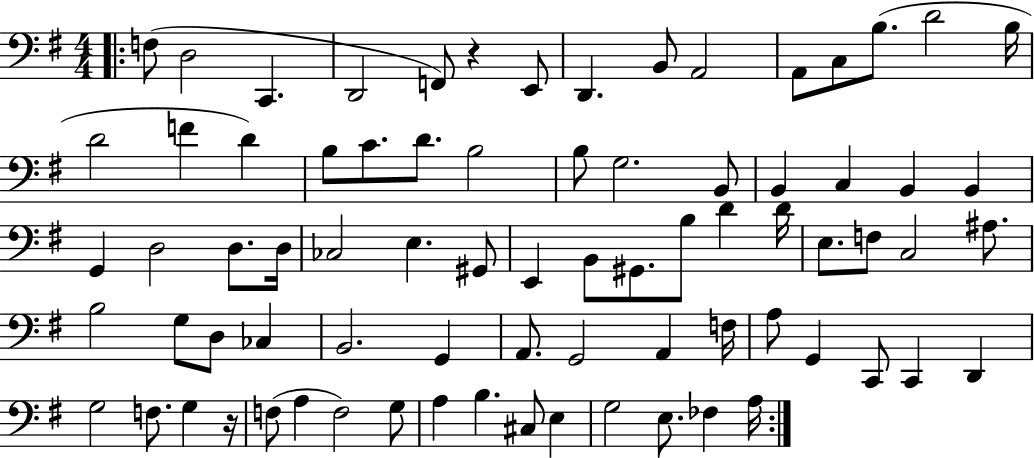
X:1
T:
M:4/4
L:1/8
K:G clef=bass
|: (=F, D,4 C,,3 | D,,4 =F,,) z2 E,, | D,,3 B,, A,,4 | A,, C, (B,3/2 D4 B,/2 |
D4 =F2 D2) | B, C3/2 D3/2 B,4 | B, G,6 B,, | B,,2 C,2 B,,2 B,,2 |
G,,2 D,4 D,3/2 D,/2 | _C,4 E,3 ^G,, | E,,2 B,, ^G,,3/2 B, D2 D/2 | E,3/2 =F, C,4 ^A,3/2 |
B,4 G, D, _C,2 | B,,6 G,,2 | A,,3/2 G,,4 A,,2 =F,/2 | A, G,,2 C,, C,,2 D,,2 |
G,4 =F,3/2 G,2 z/2 | (=F, A,2 =F,4) G, | A,2 B,3 ^C, E,2 | G,4 E,3/2 _F,2 A,/2 :|